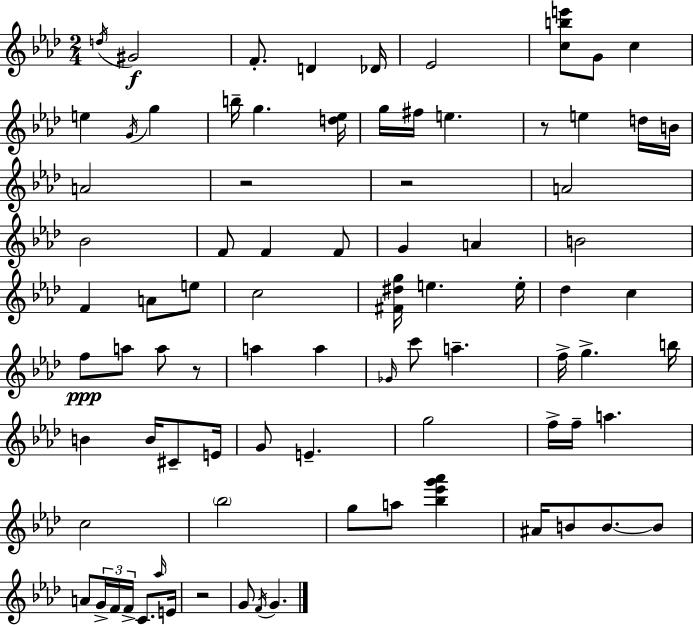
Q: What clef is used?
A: treble